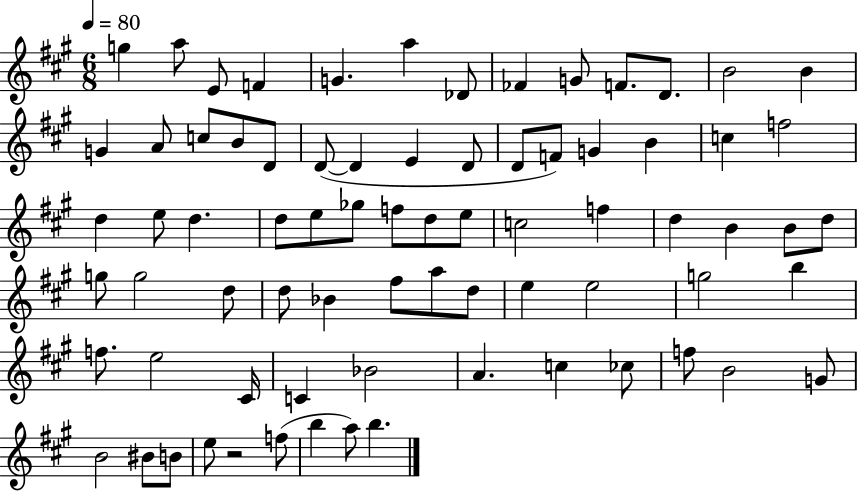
X:1
T:
M:6/8
L:1/8
Q:1/4=80
K:A
=g2 a E =F2 | =G3 a2 _D | _F2 =G =F3/2 D3/2 | B4 B2 |
=G2 A =c B D | (D- D2 E2 D | D =F) =G2 B2 | =c2 =f4 |
d2 e d3 | d e _g =f d e | =c4 =f2 | d2 B2 B d |
=g =g4 d | d _B2 f a d | e2 e4 | =g4 b2 |
=f3/2 e4 C/2 | =C2 _B4 | A3 =c2 _c | =f B4 =G |
B4 ^B =B | e z4 (=f | b2 a) b3 |]